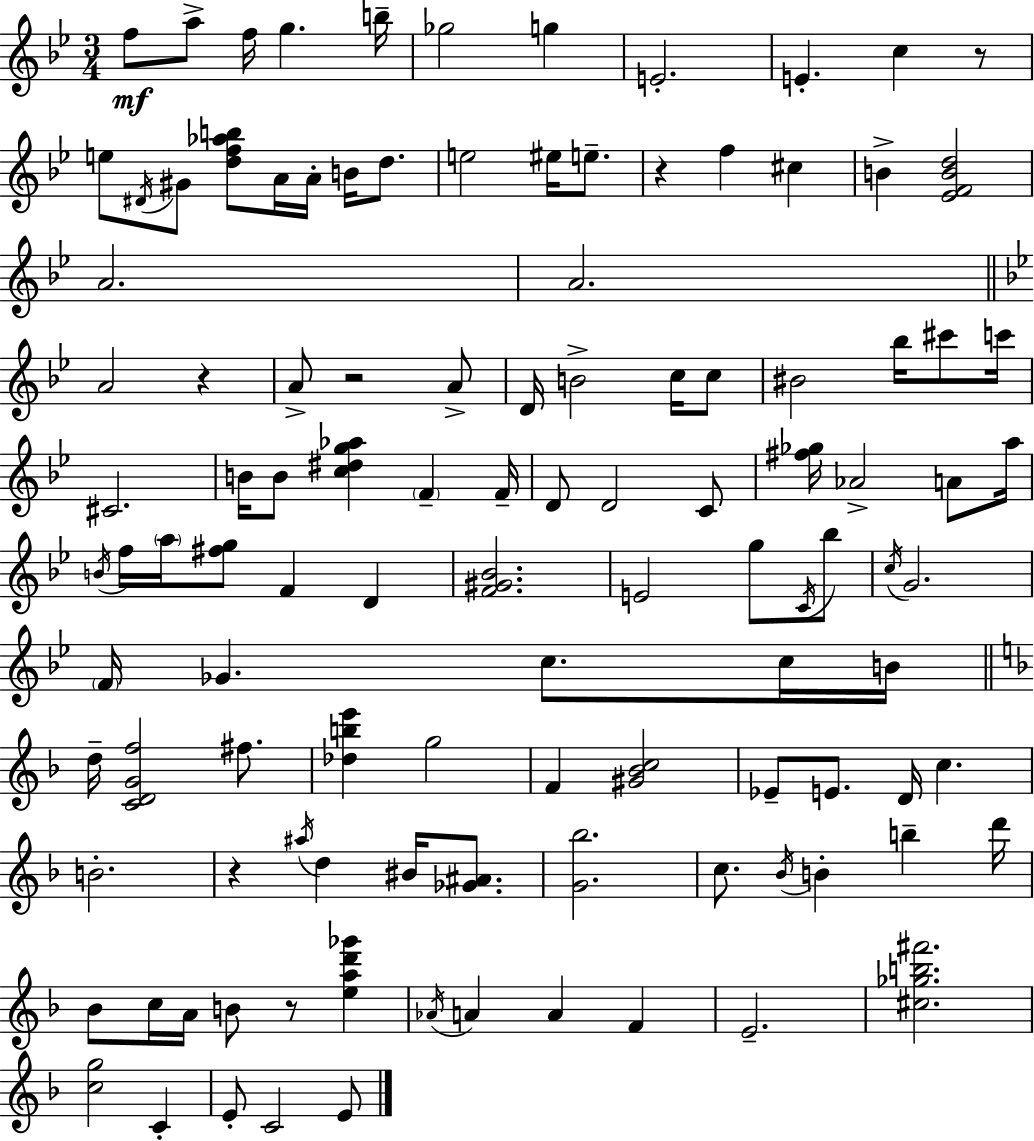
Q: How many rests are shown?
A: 6